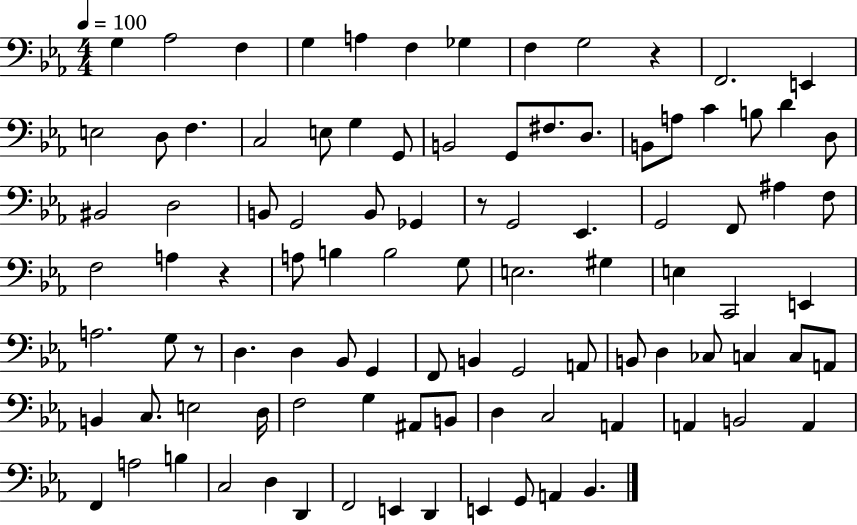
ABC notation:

X:1
T:
M:4/4
L:1/8
Q:1/4=100
K:Eb clef=bass
G,2 A,4 F,2 | G,2 =A,2 F,2 _G,2 | F,2 G,4 z2 | F,,6 =E,,2 |
=E,4 D, F,3 | C,4 =E, G,2 G,, | =B,,4 G,, ^F,3/2 D,3/2 | =B,, =A, C2 =B, D2 D, |
^B,,4 D,4 | =B,, G,,4 =B,, _G,,2 | z G,,4 E,,3 | G,,4 F,, ^A,2 F, |
F,4 =A,2 z2 | =A, =B,2 =B,4 G, | =E,6 ^G,2 | =E,2 C,,4 =E,,2 |
=A,6 G, z | D,3 D,2 B,, G,,2 | F,, =B,,2 G,,4 =A,, | =B,, D,2 _C, =C,2 =C, =A,, |
=B,,2 C,3/2 =E,4 D,/2 | F,4 G,2 ^A,, =B,, | D,2 C,4 =A,,2 | =A,,2 =B,,4 =A,,2 |
F,,2 =A,4 =B,2 | C,4 D,2 D,,2 | F,,4 =E,,2 D,,2 | =E,,2 G,, =A,,2 B,,3 |]